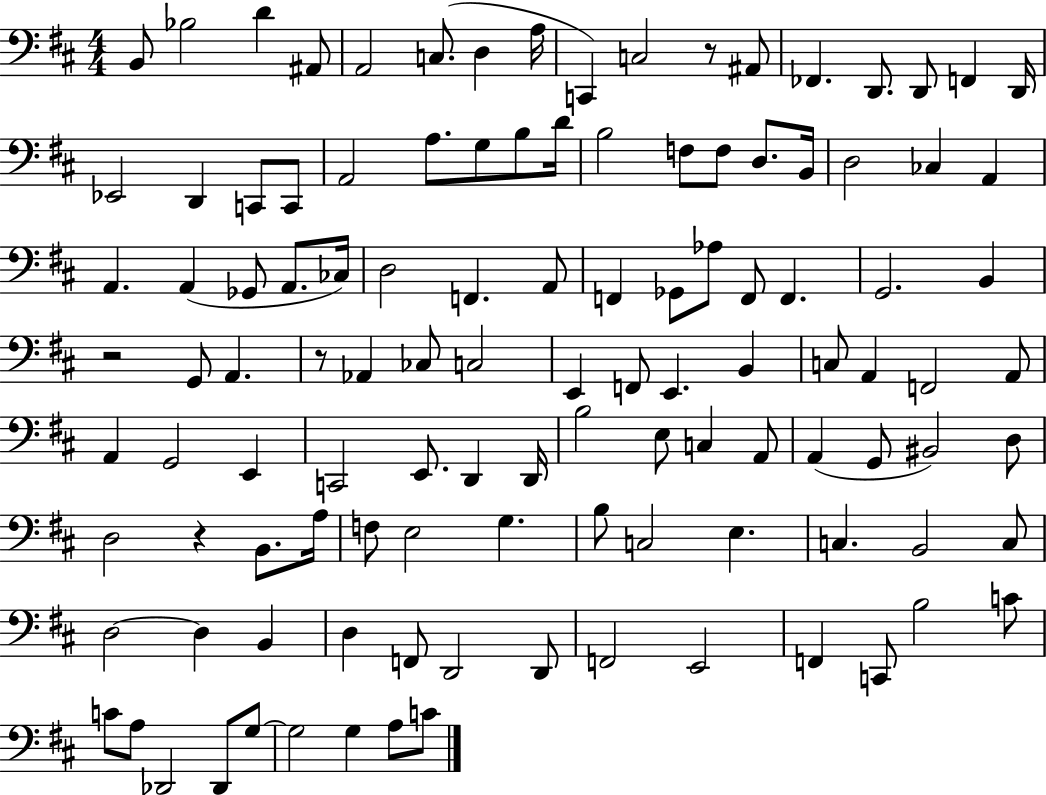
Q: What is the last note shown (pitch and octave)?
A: C4